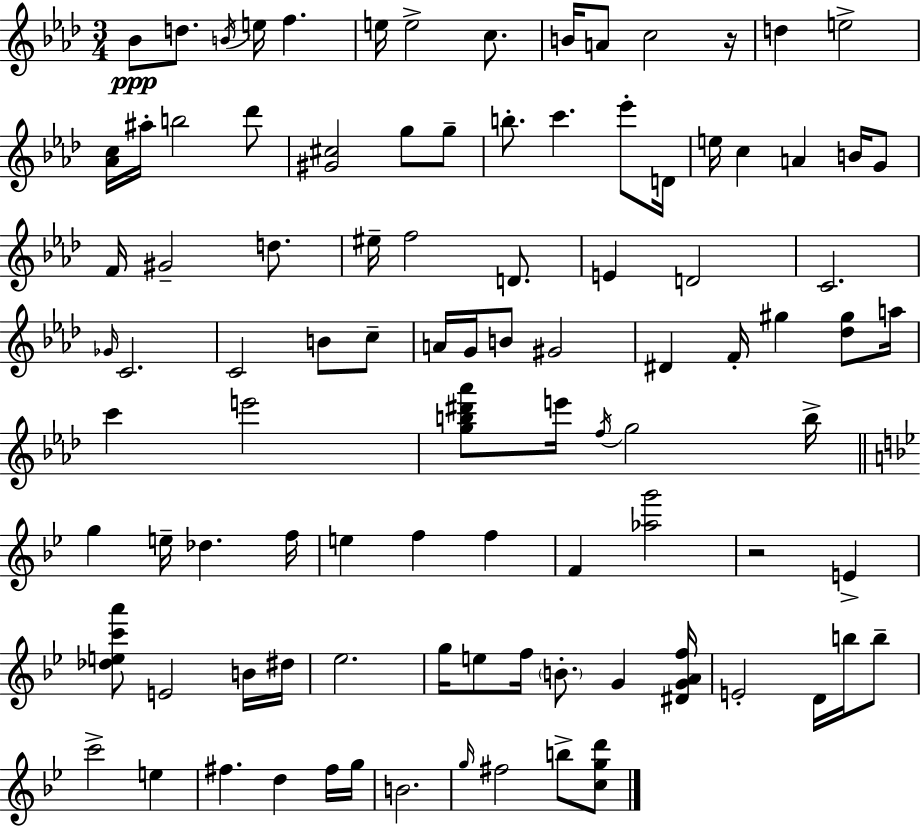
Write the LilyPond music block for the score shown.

{
  \clef treble
  \numericTimeSignature
  \time 3/4
  \key aes \major
  bes'8\ppp d''8. \acciaccatura { b'16 } e''16 f''4. | e''16 e''2-> c''8. | b'16 a'8 c''2 r16 | d''4 e''2-> | \break <aes' c''>16 ais''16-. b''2 des'''8 | <gis' cis''>2 g''8 g''8-- | b''8.-. c'''4. ees'''8-. d'16 | e''16 c''4 a'4 b'16 g'8 | \break f'16 gis'2-- d''8. | eis''16-- f''2 d'8. | e'4 d'2 | c'2. | \break \grace { ges'16 } c'2. | c'2 b'8 c''8-- | a'16 g'16 b'8 gis'2 | dis'4 f'16-. gis''4 <des'' gis''>8 a''16 | \break c'''4 e'''2 | <g'' b'' dis''' aes'''>8 e'''16 \acciaccatura { f''16 } g''2 b''16-> | \bar "||" \break \key bes \major g''4 e''16-- des''4. f''16 | e''4 f''4 f''4 | f'4 <aes'' g'''>2 | r2 e'4-> | \break <des'' e'' c''' a'''>8 e'2 b'16 dis''16 | ees''2. | g''16 e''8 f''16 \parenthesize b'8.-. g'4 <dis' g' a' f''>16 | e'2-. d'16 b''16 b''8-- | \break c'''2-> e''4 | fis''4. d''4 fis''16 g''16 | b'2. | \grace { g''16 } fis''2 b''8-> <c'' g'' d'''>8 | \break \bar "|."
}